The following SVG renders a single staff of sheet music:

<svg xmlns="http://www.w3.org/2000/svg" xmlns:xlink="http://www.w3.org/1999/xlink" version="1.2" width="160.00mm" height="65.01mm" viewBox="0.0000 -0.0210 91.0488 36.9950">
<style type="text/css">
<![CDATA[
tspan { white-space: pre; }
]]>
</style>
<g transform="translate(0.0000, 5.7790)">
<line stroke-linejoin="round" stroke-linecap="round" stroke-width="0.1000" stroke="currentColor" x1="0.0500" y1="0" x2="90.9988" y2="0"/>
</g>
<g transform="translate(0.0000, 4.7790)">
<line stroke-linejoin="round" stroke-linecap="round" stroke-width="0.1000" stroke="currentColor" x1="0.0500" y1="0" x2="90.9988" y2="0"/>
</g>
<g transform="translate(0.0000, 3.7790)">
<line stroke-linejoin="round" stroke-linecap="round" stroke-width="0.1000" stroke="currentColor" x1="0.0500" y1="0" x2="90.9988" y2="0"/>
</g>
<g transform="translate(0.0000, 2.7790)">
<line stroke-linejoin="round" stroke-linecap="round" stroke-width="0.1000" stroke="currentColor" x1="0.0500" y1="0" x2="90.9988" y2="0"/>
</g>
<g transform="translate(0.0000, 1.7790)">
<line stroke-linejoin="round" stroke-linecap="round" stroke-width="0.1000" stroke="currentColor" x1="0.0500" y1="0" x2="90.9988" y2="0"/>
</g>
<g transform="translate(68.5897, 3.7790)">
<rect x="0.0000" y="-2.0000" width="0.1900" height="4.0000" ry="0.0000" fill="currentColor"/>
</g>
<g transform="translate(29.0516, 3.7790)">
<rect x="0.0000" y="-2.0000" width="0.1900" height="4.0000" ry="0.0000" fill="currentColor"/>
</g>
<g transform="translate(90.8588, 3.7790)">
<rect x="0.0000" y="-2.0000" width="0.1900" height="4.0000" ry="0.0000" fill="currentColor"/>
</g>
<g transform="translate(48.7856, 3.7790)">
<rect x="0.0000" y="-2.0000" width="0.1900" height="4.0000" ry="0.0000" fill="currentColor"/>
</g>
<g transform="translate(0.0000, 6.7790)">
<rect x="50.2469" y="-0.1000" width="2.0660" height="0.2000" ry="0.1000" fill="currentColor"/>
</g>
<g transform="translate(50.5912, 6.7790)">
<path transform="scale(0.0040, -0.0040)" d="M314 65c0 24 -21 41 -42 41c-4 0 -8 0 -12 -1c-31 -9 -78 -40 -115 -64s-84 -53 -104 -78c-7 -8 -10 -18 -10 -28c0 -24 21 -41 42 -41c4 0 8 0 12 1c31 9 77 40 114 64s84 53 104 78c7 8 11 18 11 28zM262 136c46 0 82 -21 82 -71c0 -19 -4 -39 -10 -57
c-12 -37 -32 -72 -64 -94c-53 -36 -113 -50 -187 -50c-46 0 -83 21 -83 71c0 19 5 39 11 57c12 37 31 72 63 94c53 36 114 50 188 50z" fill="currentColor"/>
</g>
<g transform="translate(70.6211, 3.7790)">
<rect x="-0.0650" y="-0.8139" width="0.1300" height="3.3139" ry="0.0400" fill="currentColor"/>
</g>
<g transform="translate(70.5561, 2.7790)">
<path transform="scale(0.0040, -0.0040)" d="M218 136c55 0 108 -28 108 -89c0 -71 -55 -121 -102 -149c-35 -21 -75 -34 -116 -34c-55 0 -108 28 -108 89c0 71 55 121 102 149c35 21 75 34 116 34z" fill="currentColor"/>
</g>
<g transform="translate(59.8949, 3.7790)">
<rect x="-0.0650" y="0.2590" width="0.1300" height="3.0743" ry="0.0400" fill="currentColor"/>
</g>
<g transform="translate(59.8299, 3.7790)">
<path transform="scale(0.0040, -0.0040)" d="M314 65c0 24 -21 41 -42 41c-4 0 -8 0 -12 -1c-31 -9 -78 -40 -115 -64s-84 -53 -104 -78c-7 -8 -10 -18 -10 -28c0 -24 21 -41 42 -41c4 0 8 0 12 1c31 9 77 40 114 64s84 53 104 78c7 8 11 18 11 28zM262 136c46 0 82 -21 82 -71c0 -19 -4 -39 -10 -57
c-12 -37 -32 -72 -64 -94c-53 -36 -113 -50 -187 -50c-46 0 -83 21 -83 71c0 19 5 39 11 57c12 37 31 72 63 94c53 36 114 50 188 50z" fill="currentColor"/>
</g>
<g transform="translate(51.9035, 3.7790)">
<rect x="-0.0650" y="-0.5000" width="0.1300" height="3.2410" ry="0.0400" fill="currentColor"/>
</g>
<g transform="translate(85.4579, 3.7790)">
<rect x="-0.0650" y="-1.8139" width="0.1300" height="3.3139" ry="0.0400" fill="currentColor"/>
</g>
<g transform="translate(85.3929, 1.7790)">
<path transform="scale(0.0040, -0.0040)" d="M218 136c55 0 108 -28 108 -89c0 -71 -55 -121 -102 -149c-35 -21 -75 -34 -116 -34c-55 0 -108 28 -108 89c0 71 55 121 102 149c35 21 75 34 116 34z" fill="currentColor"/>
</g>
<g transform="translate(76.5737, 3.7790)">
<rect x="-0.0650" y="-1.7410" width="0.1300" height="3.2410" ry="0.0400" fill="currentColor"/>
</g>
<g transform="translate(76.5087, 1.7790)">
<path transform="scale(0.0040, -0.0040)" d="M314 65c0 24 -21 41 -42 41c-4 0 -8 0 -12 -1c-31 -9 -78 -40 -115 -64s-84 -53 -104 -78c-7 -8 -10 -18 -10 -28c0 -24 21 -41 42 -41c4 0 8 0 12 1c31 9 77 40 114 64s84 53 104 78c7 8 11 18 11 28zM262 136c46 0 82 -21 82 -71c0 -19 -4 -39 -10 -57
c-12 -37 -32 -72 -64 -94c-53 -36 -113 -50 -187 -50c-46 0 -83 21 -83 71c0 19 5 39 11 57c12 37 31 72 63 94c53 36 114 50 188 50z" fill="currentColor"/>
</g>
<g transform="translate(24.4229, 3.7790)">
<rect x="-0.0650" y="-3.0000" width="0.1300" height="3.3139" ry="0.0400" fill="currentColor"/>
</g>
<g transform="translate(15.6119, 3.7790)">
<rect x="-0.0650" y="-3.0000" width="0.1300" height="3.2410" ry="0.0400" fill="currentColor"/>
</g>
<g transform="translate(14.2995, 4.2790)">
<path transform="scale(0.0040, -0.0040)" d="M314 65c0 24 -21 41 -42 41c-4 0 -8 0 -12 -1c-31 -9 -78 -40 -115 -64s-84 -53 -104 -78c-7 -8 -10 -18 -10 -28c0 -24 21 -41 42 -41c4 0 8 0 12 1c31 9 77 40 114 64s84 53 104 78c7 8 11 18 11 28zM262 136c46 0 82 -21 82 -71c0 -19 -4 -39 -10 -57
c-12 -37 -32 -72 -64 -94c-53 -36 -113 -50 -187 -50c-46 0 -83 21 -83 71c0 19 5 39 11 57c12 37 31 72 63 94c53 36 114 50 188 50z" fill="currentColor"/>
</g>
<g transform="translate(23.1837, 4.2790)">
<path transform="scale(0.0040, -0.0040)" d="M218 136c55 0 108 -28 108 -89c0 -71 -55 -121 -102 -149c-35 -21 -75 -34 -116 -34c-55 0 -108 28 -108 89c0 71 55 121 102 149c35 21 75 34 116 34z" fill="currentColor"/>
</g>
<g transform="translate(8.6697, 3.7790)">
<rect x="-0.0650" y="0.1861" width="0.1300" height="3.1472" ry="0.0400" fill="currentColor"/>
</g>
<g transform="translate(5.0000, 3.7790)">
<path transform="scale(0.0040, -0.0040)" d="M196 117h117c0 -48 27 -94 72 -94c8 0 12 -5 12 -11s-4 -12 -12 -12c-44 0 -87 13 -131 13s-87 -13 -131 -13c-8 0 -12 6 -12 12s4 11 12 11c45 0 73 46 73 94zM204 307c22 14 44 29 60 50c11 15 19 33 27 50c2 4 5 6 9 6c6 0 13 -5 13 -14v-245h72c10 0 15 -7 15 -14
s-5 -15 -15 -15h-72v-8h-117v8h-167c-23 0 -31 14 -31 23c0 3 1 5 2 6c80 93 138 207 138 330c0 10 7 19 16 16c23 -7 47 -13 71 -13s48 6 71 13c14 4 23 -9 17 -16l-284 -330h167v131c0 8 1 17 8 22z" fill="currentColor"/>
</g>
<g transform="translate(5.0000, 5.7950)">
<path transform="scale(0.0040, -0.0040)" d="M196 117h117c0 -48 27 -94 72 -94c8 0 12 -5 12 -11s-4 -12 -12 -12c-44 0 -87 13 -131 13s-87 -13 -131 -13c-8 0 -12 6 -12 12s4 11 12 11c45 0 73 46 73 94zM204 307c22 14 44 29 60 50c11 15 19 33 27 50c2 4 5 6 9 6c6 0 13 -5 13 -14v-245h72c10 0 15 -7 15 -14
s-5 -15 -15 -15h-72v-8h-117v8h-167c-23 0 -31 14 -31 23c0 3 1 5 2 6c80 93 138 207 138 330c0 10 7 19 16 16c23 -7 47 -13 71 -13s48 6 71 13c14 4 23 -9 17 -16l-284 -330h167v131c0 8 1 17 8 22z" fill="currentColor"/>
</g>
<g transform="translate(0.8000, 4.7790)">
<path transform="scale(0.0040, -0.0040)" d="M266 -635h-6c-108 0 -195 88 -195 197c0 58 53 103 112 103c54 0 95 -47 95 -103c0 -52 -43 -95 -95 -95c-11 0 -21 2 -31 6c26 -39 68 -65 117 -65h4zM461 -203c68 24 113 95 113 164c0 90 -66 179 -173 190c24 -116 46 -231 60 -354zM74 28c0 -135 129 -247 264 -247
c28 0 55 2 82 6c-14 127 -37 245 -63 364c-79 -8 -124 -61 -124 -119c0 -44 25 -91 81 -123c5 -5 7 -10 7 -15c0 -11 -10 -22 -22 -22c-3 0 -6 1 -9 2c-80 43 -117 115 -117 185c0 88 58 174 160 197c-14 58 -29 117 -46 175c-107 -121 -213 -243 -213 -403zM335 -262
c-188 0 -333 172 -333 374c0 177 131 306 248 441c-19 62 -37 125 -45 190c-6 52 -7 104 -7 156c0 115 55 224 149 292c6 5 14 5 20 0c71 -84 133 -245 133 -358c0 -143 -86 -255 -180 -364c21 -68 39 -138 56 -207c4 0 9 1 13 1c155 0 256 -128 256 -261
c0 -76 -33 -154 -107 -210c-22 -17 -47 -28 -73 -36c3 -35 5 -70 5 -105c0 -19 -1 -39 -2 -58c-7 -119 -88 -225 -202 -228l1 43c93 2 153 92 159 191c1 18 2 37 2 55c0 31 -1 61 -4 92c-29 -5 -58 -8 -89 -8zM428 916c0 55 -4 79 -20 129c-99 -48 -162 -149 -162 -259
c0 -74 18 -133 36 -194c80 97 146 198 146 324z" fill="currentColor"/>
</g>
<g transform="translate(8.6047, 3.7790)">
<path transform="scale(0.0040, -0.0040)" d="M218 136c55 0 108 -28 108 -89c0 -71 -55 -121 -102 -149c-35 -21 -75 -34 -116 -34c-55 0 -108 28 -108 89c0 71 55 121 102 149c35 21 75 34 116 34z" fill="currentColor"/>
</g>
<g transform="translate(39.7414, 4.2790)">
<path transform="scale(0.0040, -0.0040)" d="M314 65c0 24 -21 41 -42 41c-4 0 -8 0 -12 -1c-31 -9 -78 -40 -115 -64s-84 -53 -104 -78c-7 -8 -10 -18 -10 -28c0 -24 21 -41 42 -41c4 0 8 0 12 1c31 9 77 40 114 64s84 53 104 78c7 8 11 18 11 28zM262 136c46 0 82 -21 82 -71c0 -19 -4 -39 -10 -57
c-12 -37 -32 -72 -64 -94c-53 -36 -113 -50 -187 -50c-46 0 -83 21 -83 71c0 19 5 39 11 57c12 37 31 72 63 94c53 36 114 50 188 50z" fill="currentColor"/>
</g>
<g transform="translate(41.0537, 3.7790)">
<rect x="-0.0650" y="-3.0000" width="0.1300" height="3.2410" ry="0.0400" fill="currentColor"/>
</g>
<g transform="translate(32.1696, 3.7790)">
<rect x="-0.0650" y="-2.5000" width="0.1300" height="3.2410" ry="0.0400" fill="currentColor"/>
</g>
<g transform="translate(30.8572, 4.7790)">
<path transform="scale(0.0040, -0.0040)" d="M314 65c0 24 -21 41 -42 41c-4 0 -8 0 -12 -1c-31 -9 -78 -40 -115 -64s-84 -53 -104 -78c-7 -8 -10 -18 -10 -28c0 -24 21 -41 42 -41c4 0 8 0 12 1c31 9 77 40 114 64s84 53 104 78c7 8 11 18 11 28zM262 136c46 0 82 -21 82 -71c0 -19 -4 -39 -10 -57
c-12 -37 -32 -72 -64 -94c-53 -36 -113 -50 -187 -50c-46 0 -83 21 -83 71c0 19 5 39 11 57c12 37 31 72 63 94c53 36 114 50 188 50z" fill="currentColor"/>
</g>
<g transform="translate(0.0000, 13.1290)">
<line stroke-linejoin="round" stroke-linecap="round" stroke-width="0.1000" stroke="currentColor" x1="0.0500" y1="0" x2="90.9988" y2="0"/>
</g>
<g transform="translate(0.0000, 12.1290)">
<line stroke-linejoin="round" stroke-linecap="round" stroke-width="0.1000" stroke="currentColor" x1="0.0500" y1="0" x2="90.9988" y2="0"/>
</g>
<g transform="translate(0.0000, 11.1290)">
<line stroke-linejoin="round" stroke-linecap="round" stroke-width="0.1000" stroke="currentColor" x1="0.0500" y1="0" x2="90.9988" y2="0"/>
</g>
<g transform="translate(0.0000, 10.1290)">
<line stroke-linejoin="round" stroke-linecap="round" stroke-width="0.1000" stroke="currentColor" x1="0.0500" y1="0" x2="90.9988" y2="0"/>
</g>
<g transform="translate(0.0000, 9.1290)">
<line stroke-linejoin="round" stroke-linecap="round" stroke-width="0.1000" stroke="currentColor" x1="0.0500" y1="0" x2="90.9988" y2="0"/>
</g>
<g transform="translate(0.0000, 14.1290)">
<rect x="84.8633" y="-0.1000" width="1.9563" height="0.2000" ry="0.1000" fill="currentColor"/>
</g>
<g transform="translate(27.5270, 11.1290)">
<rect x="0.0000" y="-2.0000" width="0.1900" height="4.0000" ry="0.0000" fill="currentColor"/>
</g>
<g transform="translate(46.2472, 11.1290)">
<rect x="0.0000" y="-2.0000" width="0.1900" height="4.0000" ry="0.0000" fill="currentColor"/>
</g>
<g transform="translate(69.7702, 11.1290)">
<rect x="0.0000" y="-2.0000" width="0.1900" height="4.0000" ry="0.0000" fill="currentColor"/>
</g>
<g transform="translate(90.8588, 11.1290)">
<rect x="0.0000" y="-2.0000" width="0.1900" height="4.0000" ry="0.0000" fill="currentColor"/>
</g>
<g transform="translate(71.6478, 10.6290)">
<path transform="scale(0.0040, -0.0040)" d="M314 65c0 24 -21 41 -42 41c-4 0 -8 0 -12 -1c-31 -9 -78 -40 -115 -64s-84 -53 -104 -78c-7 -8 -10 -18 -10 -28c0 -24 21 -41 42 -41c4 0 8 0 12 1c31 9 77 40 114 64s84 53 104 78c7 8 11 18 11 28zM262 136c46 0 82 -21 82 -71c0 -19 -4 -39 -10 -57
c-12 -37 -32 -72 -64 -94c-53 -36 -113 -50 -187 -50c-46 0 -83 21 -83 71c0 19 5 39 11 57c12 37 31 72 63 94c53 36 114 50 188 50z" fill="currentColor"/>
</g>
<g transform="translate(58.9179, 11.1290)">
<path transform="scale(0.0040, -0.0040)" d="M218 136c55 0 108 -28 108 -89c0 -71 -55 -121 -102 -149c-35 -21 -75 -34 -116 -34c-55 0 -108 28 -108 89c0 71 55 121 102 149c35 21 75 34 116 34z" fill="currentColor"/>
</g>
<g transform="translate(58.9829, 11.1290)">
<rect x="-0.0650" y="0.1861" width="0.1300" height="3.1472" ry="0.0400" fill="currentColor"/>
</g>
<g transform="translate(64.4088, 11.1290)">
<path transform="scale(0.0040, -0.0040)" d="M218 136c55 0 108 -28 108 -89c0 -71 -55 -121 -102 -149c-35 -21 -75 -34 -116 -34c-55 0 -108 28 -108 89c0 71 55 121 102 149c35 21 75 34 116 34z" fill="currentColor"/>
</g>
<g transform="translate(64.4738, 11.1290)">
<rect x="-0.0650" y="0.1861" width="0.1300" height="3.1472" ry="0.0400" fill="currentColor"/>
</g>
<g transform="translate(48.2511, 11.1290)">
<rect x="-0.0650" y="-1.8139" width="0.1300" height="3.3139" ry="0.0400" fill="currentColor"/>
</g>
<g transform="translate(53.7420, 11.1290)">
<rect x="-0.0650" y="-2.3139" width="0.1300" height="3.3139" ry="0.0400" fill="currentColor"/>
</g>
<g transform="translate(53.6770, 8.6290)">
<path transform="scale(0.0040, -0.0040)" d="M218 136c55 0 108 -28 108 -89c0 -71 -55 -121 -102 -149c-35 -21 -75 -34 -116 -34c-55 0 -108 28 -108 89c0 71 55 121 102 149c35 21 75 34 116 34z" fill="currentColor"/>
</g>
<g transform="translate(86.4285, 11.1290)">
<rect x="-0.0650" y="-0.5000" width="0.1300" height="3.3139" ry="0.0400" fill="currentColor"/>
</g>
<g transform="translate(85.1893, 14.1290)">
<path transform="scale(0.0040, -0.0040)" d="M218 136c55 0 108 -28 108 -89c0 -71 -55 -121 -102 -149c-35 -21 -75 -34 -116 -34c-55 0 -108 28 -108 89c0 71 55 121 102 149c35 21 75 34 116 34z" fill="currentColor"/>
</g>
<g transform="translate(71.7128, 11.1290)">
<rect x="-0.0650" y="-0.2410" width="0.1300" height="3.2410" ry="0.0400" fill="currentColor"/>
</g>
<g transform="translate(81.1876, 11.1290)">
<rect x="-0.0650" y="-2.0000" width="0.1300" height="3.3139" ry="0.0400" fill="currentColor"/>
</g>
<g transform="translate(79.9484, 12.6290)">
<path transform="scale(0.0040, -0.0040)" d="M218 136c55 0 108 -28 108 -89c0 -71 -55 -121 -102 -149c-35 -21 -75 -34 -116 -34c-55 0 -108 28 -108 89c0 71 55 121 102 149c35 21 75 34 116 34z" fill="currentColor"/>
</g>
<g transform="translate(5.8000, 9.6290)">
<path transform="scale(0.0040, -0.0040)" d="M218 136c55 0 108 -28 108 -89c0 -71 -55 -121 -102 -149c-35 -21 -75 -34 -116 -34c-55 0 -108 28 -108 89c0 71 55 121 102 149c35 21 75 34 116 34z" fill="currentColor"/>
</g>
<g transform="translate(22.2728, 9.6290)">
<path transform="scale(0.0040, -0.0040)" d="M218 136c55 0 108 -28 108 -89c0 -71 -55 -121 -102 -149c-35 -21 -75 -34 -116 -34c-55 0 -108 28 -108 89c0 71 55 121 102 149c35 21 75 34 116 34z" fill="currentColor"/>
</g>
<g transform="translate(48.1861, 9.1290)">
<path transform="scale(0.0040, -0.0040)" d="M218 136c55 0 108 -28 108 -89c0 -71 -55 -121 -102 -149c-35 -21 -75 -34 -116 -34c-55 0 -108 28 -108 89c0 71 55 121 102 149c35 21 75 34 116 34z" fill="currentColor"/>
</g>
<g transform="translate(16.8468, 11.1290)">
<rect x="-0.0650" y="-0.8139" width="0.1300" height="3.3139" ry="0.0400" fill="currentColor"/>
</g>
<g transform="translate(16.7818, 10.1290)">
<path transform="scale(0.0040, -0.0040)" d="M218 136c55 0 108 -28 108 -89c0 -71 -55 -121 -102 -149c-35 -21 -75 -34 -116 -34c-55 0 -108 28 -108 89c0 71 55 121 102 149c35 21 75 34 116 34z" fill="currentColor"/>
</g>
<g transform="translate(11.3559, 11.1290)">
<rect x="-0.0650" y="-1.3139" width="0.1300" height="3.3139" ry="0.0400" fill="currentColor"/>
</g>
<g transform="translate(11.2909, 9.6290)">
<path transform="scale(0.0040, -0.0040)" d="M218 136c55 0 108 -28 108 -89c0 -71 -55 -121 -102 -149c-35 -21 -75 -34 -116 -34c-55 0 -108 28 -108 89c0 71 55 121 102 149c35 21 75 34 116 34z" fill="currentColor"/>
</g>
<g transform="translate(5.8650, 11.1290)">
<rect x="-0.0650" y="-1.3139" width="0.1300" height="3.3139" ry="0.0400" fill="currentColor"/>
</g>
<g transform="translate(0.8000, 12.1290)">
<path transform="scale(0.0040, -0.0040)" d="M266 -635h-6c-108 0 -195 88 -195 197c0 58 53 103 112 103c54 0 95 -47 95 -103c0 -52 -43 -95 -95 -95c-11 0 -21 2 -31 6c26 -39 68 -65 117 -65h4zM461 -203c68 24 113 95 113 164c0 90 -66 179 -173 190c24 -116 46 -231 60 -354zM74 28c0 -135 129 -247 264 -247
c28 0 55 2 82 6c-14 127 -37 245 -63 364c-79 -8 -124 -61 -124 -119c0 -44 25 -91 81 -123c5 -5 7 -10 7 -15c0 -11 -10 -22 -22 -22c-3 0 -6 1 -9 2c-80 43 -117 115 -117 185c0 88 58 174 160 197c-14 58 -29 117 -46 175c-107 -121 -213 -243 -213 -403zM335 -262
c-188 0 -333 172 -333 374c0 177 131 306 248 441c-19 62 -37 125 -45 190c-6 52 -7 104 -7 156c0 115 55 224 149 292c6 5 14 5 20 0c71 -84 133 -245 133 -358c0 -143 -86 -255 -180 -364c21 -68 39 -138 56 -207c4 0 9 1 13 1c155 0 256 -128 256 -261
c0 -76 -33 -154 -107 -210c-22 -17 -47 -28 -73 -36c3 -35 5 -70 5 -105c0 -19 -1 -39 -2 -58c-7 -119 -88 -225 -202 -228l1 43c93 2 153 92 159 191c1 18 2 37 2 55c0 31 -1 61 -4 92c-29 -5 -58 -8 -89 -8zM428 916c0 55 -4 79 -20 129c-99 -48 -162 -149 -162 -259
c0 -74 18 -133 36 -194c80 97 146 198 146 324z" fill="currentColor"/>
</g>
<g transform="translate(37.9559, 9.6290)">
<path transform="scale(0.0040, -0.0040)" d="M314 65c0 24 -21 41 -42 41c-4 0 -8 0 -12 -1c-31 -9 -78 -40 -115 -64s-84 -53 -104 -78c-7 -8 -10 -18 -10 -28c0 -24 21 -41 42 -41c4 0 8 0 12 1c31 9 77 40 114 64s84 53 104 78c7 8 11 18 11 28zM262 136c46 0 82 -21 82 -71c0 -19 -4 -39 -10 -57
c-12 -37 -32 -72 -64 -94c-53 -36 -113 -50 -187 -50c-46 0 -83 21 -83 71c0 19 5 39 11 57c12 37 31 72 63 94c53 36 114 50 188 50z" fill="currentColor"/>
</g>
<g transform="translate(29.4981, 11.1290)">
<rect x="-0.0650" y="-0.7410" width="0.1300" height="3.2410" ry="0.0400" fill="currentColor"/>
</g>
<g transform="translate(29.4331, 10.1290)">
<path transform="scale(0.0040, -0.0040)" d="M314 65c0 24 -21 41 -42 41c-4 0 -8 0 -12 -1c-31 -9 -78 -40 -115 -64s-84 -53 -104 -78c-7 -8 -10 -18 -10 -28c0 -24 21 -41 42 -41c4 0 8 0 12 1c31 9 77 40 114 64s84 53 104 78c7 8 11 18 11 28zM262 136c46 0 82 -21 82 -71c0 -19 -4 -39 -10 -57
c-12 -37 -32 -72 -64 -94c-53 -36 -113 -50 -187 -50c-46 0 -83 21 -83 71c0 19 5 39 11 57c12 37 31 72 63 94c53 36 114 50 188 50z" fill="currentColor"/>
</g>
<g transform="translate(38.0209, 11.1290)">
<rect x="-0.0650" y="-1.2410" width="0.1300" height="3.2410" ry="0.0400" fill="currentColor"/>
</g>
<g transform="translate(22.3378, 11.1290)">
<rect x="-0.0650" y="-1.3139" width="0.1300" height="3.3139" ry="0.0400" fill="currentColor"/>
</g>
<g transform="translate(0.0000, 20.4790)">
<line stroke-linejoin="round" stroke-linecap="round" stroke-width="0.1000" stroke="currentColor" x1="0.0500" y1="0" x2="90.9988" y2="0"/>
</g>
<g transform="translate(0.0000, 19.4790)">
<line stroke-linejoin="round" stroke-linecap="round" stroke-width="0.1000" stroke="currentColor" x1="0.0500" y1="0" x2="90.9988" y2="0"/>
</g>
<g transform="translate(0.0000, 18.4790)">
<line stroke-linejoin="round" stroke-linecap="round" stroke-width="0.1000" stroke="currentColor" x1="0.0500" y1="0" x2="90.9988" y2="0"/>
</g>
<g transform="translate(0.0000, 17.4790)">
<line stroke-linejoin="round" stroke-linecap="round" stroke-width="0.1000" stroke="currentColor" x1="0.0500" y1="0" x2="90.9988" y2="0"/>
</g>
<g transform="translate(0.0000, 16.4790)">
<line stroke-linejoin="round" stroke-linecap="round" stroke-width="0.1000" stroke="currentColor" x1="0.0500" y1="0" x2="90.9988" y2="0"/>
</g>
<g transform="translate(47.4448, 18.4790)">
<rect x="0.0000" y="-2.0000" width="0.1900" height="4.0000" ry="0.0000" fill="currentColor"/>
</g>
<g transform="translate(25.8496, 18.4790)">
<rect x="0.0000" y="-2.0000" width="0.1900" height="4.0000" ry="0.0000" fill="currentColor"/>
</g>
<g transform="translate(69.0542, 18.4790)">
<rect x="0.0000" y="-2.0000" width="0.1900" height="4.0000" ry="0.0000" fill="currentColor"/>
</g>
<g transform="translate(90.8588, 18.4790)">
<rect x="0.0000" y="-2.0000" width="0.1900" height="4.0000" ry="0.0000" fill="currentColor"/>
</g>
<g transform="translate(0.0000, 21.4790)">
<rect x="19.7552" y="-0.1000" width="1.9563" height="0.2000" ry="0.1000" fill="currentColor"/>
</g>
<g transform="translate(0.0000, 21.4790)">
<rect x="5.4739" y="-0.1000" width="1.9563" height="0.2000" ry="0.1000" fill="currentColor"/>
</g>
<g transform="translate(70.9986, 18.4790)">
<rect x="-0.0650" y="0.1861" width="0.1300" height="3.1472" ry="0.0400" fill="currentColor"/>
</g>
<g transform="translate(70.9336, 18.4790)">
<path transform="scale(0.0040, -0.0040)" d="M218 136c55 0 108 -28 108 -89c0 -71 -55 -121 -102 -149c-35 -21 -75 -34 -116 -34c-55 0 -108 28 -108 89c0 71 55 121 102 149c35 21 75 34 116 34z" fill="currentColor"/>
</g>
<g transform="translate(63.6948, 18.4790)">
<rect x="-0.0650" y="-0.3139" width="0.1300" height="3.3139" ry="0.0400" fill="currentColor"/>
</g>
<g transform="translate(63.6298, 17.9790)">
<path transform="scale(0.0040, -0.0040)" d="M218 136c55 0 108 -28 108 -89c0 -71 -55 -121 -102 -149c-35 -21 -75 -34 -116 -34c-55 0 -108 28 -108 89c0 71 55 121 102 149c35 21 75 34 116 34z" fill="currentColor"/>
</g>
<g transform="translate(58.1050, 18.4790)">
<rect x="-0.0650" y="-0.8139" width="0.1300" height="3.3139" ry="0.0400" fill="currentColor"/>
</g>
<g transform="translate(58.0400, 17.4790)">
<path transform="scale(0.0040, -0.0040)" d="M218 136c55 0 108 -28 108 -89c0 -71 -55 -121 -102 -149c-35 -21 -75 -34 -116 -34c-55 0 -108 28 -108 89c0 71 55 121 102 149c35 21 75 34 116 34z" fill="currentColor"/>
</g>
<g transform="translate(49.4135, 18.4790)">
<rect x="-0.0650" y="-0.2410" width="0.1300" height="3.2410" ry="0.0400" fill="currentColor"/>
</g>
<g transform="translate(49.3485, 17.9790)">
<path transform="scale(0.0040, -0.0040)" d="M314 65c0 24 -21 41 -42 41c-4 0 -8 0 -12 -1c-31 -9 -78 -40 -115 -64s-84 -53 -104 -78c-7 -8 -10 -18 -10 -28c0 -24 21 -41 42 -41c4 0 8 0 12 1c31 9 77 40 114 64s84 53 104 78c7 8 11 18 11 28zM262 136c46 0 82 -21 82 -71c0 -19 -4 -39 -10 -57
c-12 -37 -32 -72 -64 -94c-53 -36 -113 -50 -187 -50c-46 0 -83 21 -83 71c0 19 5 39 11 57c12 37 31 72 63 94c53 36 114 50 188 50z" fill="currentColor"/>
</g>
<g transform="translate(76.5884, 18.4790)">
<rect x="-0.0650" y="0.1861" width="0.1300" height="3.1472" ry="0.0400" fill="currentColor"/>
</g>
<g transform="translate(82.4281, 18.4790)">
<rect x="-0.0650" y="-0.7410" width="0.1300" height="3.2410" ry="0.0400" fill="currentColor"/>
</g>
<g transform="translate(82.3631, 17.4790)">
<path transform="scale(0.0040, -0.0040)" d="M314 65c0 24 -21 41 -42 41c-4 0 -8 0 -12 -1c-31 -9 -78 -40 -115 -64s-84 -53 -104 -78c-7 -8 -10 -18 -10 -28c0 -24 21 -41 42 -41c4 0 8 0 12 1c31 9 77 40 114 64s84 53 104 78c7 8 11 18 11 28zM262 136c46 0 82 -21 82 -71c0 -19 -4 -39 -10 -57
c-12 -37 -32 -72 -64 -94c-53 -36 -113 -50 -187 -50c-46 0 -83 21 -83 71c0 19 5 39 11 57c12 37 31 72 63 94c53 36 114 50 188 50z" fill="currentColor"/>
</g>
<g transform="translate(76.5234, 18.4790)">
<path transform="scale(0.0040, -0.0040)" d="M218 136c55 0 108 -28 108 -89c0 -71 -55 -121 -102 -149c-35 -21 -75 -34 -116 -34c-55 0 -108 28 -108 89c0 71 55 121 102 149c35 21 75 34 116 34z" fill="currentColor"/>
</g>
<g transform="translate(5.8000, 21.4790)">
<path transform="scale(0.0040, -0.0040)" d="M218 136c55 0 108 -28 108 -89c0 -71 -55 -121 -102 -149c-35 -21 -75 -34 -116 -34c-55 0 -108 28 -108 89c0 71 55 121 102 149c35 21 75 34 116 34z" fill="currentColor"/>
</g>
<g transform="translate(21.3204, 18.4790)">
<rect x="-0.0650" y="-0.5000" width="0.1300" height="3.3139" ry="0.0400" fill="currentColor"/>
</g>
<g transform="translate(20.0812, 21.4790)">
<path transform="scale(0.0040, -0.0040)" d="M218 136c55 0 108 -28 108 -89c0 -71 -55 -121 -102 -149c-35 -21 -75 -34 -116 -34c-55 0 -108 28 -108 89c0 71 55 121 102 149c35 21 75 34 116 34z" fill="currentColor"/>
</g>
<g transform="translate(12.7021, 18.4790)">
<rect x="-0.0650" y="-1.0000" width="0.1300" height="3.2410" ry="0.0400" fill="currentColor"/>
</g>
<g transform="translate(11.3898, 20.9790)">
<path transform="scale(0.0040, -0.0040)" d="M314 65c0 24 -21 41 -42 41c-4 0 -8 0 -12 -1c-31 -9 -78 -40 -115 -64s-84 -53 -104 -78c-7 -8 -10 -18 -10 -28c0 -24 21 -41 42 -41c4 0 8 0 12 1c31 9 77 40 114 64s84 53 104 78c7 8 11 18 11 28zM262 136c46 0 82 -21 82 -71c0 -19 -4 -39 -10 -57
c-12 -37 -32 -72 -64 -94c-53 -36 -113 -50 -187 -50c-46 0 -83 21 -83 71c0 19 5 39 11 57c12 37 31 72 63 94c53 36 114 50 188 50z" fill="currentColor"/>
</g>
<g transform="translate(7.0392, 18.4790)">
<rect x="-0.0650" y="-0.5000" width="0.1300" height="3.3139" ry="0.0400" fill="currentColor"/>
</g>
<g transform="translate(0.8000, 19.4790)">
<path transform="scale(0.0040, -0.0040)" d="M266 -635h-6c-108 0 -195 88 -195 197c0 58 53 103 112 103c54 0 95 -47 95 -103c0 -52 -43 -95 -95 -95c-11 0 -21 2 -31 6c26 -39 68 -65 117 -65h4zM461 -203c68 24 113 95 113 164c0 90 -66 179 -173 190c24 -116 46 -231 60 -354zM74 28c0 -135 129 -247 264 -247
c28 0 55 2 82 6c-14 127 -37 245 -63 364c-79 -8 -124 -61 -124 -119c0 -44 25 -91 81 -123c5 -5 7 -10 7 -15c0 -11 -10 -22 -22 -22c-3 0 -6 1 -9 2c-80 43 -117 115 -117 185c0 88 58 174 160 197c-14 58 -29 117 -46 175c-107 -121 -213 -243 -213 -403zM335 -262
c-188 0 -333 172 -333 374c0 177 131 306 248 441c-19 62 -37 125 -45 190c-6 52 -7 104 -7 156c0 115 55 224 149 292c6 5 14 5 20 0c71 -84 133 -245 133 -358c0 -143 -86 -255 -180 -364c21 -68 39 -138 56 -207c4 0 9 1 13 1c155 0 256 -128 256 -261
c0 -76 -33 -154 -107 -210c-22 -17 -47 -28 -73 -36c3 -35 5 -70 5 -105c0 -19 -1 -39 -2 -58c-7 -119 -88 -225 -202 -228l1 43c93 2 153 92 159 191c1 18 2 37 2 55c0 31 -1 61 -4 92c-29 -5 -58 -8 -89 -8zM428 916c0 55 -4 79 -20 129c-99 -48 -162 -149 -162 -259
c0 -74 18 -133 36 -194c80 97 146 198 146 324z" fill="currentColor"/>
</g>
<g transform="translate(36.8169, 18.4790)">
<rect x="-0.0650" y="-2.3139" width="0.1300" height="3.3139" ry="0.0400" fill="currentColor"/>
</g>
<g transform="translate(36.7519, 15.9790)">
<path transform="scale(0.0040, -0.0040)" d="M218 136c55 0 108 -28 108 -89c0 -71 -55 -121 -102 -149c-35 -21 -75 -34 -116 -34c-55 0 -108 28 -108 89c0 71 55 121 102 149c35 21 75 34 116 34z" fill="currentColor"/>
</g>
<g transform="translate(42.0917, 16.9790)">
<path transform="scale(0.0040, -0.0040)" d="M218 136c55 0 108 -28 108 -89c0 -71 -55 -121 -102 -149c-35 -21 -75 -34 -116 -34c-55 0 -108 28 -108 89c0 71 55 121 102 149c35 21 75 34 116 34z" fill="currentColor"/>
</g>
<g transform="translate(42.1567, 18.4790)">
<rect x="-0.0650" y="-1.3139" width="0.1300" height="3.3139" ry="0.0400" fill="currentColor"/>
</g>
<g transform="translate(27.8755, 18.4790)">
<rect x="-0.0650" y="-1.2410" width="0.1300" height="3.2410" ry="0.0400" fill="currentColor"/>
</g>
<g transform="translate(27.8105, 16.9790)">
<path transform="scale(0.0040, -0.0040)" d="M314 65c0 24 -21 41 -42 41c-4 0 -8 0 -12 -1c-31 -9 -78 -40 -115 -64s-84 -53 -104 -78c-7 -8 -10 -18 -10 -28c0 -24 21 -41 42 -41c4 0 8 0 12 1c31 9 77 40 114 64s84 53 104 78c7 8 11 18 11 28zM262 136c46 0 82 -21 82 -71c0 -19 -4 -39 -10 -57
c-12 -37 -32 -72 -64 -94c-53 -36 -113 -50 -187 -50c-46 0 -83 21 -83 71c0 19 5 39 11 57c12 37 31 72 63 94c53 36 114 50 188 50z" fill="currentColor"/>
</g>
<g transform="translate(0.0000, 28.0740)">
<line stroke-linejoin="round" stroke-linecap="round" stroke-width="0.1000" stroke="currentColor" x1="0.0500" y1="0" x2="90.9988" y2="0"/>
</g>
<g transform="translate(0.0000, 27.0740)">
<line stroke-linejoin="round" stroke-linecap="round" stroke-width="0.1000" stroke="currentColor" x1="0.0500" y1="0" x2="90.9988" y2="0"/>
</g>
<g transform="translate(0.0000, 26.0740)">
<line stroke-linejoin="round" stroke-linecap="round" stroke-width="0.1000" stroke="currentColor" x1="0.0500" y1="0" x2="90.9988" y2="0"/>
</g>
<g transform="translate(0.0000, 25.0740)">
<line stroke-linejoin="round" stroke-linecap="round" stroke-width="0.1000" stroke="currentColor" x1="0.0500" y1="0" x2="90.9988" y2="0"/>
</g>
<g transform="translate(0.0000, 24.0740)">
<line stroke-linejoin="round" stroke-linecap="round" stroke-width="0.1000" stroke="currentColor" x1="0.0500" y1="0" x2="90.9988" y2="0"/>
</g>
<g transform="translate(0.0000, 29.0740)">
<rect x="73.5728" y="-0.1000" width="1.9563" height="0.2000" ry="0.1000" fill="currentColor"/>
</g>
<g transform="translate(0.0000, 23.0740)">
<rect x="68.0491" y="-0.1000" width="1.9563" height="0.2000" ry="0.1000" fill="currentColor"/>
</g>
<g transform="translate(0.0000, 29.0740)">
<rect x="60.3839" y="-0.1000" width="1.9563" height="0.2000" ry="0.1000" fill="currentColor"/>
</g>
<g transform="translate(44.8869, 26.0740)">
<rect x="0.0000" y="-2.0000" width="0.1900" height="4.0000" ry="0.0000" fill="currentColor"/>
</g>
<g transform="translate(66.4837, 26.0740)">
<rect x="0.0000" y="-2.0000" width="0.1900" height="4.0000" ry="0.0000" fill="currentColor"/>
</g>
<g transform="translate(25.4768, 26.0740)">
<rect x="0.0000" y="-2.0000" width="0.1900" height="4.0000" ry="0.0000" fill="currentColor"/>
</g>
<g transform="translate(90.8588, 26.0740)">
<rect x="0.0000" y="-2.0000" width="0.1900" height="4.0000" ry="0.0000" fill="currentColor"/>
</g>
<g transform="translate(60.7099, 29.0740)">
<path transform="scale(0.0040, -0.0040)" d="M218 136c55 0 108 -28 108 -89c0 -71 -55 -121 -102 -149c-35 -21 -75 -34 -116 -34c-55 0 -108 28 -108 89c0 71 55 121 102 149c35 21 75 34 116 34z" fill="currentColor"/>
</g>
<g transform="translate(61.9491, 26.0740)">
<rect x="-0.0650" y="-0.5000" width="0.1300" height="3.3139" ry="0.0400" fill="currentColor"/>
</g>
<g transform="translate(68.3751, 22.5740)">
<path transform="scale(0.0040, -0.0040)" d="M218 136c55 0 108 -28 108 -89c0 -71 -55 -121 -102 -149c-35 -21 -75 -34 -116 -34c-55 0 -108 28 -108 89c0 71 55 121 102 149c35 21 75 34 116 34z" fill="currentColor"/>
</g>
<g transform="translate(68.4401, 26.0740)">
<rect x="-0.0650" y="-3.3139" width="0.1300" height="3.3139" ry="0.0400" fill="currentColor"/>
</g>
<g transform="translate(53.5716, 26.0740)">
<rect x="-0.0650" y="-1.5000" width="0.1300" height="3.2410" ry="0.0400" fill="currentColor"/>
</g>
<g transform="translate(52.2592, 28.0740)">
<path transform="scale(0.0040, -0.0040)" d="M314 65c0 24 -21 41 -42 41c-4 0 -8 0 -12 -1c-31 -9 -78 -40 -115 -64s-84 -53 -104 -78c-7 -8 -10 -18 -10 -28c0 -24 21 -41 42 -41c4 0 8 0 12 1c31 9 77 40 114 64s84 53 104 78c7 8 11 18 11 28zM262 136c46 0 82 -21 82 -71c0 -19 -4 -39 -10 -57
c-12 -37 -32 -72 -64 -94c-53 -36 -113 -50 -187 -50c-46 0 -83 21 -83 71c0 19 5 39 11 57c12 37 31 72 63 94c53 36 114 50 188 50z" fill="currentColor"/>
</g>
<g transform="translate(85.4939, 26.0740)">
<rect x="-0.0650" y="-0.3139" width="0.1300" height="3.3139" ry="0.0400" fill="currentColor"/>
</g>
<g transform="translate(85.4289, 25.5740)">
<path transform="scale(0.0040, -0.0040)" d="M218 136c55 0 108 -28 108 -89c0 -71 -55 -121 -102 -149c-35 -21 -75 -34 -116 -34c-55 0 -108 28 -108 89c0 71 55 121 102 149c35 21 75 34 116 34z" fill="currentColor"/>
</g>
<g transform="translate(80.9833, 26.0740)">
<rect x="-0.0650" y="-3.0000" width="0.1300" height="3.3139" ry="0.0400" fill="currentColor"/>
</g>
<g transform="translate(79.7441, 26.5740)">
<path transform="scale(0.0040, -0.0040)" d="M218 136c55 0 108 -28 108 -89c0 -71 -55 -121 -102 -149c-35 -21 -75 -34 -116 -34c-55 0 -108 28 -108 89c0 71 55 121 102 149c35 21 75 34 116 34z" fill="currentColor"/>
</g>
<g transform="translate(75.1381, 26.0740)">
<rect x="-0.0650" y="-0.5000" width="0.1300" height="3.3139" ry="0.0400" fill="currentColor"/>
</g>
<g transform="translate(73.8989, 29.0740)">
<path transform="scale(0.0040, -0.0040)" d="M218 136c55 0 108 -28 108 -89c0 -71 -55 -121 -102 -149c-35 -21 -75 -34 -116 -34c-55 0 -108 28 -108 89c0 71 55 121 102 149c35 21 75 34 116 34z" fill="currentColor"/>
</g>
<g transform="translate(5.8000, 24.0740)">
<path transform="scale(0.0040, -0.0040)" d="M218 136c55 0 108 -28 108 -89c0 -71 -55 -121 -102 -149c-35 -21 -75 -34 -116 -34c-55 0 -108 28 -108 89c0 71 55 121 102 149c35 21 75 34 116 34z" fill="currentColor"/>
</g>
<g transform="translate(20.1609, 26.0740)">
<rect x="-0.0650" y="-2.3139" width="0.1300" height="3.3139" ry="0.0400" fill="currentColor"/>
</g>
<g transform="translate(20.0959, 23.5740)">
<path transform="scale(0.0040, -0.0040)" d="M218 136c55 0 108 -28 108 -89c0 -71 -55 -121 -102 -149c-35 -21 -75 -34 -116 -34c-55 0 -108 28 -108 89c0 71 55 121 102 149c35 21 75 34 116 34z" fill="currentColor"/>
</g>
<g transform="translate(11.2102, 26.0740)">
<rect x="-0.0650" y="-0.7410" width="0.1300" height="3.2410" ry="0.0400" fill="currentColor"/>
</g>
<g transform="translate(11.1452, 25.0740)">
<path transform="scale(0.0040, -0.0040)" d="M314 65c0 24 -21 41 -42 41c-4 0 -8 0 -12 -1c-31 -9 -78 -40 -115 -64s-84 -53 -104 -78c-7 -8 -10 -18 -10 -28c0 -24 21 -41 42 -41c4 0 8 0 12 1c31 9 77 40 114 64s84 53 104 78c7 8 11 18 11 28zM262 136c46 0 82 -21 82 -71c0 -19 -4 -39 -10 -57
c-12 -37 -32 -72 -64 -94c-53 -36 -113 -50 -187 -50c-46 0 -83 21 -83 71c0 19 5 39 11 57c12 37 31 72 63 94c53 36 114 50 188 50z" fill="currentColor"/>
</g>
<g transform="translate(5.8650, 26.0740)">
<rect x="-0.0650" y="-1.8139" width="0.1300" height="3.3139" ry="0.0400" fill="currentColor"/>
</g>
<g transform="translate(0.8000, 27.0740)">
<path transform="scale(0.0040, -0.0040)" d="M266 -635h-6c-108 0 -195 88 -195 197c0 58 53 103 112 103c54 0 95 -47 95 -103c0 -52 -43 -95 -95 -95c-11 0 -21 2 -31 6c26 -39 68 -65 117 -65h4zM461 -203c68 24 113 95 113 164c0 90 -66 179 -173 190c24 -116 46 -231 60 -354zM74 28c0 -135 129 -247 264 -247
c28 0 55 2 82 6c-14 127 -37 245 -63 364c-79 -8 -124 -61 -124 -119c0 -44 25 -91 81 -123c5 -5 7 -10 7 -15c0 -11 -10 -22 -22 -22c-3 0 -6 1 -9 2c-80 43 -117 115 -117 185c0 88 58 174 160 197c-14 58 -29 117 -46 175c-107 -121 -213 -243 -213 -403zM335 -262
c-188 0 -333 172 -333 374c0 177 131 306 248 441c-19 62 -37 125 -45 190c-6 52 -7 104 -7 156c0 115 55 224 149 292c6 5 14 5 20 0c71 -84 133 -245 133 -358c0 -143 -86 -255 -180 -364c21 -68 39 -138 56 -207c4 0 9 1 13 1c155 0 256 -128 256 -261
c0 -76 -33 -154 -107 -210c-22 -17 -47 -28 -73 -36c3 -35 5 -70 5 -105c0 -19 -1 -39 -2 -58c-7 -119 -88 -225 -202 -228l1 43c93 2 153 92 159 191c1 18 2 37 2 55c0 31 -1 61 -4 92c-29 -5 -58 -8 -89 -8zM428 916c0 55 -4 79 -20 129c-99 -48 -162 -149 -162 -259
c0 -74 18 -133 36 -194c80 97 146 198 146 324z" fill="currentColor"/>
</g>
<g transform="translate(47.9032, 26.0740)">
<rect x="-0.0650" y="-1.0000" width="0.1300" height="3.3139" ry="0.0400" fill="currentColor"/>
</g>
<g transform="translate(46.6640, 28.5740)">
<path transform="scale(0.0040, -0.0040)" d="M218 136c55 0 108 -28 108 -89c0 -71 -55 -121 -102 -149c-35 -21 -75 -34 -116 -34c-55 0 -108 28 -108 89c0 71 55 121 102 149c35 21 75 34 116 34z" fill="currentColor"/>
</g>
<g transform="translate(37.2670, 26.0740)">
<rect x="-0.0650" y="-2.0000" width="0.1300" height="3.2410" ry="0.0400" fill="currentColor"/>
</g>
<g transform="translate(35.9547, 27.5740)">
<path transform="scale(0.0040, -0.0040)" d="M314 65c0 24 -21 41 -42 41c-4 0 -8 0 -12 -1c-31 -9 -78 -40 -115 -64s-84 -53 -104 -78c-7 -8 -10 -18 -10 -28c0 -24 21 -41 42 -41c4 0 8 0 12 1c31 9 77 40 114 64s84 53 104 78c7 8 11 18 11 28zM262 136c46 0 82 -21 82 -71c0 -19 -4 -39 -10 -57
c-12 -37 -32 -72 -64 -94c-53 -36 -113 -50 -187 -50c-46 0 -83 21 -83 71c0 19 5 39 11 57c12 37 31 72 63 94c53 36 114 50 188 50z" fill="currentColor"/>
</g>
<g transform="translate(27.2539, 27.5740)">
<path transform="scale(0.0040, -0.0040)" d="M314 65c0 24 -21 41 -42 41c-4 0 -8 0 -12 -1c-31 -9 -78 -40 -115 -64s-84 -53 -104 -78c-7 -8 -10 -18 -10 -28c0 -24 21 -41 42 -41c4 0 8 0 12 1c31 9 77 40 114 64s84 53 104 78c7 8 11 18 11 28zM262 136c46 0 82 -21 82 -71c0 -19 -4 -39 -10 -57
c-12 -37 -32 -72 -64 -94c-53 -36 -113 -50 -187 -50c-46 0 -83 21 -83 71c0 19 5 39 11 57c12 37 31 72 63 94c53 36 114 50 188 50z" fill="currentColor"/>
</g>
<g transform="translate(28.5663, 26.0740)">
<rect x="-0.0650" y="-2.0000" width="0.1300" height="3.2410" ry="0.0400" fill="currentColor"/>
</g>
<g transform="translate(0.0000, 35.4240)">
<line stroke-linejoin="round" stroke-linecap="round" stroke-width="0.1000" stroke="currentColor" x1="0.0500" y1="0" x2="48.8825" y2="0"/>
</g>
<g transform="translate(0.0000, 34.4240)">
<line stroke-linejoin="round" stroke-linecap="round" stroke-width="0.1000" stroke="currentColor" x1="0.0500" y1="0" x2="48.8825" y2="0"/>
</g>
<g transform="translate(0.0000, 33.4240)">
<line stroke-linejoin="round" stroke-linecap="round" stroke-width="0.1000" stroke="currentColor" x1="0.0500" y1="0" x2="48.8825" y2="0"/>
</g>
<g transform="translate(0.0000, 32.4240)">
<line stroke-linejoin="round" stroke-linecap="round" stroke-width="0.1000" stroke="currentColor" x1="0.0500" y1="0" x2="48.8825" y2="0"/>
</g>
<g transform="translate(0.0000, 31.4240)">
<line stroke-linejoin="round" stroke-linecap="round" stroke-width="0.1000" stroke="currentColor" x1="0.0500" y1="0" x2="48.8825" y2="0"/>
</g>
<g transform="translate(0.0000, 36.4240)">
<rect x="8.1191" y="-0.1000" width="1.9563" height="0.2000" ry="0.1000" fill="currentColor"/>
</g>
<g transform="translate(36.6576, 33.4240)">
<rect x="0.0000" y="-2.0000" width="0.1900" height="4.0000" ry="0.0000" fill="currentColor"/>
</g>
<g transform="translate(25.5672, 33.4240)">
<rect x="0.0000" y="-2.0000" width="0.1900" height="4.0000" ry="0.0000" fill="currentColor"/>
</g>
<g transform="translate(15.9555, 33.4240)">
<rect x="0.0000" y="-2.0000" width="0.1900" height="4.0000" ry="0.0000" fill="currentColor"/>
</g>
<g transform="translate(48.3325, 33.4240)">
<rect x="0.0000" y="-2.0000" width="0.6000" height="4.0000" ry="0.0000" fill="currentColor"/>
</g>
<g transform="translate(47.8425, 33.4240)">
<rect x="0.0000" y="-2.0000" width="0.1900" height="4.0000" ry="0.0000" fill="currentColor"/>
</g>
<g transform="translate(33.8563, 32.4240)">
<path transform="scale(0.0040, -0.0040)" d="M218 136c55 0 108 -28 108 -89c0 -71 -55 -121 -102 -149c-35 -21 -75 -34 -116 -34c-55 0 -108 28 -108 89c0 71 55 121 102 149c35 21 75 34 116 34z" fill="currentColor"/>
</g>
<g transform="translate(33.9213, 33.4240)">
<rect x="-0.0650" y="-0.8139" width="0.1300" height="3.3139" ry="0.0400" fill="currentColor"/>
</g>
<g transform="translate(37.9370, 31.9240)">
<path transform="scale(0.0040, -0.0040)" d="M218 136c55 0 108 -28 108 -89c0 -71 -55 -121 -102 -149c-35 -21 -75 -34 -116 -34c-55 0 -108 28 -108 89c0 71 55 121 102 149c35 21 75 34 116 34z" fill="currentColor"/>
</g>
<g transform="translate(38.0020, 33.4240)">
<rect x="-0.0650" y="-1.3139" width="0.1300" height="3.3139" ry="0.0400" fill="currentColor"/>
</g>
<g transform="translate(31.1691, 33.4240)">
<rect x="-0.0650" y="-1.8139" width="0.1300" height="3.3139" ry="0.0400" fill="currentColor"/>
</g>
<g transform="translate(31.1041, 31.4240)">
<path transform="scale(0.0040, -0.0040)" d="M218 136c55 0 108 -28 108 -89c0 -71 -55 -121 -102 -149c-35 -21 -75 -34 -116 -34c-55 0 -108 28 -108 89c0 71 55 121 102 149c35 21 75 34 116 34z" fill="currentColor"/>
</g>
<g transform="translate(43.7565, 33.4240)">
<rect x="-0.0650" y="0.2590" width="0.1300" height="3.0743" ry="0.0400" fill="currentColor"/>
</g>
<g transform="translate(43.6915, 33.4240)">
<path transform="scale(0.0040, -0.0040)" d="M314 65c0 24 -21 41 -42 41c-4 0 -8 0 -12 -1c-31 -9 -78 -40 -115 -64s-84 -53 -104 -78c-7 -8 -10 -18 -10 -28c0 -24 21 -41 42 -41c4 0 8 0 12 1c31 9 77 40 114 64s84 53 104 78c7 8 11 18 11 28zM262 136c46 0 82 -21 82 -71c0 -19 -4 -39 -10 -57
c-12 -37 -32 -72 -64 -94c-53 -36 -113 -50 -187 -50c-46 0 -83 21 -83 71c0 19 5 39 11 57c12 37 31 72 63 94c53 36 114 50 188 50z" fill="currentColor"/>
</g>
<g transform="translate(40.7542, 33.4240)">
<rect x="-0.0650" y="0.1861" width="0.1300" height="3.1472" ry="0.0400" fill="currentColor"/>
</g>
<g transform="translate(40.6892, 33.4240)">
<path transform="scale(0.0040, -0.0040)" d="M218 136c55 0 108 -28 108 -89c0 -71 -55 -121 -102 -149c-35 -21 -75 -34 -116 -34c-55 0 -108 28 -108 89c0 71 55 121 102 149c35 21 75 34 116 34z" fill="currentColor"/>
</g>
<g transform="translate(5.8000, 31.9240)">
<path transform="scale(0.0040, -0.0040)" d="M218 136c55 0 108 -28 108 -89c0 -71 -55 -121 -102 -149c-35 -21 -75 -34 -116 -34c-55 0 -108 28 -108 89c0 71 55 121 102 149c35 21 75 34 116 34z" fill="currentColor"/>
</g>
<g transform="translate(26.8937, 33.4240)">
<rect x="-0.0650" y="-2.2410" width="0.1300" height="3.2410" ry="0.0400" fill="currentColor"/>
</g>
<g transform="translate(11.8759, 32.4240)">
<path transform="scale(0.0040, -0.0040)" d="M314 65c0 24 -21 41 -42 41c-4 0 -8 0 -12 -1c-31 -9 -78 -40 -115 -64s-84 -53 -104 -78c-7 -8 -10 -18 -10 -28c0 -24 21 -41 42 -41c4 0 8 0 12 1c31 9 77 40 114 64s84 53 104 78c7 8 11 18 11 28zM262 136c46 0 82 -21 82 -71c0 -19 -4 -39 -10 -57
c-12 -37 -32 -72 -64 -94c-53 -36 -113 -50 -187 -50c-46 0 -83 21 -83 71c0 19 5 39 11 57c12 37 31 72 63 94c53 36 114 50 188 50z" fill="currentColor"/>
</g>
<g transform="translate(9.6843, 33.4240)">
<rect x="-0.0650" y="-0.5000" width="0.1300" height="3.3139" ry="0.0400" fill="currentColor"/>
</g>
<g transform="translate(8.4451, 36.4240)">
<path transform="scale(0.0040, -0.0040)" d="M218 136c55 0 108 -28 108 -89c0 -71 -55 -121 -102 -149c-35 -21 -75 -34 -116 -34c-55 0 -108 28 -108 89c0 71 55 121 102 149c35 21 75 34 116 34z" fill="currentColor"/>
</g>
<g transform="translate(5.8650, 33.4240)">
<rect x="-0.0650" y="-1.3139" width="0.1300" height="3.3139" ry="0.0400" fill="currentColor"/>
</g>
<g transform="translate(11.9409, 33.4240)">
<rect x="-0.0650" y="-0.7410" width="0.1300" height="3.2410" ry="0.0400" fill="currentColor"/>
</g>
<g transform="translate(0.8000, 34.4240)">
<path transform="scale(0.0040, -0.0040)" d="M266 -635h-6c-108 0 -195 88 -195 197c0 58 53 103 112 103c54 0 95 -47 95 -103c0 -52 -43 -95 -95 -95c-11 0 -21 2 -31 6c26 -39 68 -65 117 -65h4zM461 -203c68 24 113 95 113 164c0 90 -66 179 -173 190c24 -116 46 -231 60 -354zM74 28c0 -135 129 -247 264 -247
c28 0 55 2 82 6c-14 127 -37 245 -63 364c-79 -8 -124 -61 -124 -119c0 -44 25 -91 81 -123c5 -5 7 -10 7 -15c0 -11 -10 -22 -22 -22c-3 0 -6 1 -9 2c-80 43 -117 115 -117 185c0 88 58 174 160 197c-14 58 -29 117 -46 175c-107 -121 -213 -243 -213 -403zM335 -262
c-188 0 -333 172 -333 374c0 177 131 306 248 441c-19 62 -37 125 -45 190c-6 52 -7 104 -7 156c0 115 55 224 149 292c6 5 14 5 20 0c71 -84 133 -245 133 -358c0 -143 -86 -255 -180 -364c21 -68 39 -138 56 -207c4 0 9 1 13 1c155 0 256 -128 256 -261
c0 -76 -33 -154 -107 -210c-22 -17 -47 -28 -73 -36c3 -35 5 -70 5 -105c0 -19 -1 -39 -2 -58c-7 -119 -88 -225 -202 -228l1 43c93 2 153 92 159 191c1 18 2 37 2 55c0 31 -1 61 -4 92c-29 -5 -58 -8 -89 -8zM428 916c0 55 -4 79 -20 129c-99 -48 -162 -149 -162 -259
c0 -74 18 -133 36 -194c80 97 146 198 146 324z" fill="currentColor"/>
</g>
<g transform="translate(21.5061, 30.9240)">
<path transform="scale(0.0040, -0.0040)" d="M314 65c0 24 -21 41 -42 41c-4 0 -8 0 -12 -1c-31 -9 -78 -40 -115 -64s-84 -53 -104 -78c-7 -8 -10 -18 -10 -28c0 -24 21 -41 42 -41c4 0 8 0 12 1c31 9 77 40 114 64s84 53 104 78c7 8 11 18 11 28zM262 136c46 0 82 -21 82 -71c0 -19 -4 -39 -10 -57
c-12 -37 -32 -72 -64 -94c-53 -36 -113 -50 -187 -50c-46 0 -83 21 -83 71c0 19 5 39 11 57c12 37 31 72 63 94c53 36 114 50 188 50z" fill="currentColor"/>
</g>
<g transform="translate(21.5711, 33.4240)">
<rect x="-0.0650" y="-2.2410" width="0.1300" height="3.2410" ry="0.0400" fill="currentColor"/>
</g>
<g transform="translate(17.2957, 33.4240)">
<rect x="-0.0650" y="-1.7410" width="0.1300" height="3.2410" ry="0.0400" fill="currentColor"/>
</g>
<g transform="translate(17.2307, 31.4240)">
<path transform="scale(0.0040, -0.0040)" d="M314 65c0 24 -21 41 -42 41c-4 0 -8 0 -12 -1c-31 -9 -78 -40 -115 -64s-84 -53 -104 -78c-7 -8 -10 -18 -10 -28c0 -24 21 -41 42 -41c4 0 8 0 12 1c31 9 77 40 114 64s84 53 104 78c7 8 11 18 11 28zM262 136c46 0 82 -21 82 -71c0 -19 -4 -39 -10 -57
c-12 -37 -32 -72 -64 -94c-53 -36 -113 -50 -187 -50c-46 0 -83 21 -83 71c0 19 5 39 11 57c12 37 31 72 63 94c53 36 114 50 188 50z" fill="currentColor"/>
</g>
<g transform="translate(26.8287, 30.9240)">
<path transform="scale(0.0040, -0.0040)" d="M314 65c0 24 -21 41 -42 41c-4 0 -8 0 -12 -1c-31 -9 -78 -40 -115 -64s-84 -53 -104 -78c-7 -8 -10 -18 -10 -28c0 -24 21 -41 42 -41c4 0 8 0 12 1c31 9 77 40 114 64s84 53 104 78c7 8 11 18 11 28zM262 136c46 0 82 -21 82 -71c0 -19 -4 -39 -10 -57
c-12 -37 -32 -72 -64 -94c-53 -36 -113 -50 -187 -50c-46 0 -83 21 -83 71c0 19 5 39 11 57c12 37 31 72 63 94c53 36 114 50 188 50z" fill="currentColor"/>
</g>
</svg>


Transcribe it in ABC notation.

X:1
T:
M:4/4
L:1/8
K:C
B2 A4 A2 | G4 A4 | C4 B4 | d2 f4 f2 |
e2 e2 d2 e2 | d4 e4 | f2 g2 B2 B2 | c4 F2 C2 |
C2 D4 C2 | e4 g2 e2 | c4 d2 c2 | B2 B2 d4 |
f2 d4 g2 | F4 F4 | D2 E4 C2 | b2 C2 A2 c2 |
e2 C2 d4 | f4 g4 | g4 f2 d2 | e2 B2 B4 |]